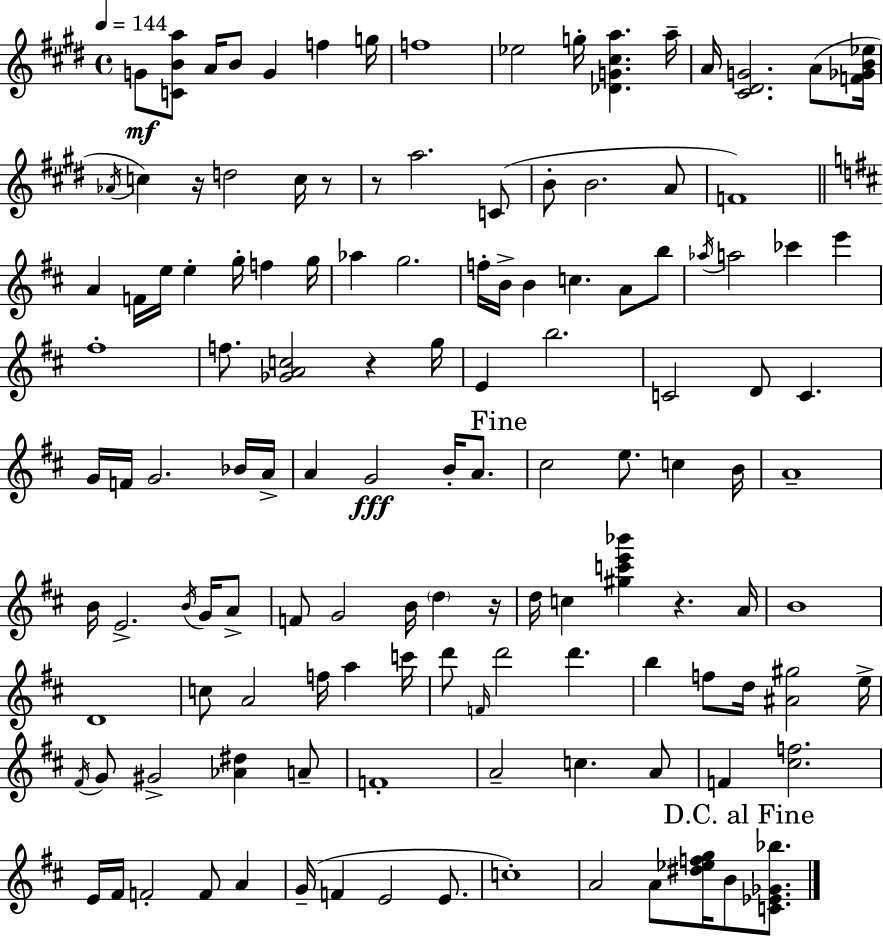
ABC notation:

X:1
T:
M:C
L:1/8
Q:1/4=144
K:E
!mf!=G [=CBa] A/2 B =G2 =f2 =g/2 | =f8 | _e4 .=g/2 [_D=Gca]3 !tenuto!a/2 | A/2 [CD=G]6 (A [=F_GB_e]/2 |
{/_A/2} =c2) z/2 =d4 =c/2 z | z a6 (=C | .B B6 A | =F8) ||
K:D
A2 =F/2 e/2 .e2 .g/2 =f2 g/2 | _a2 g6 | .=f/2 !accent!B/2 B2 =c3 A b | {/_a/2} =a4 _c'2 e'2 |
.f8 | =f3/2 [_GA=c]4 z2 =g/2 | E2 b6 | =C4 D =C3 |
G/2 =F/2 G6 _B/2 !accent!A/2 | A2 !fff!G4 .B/2 A3/2 "^Fine"| c4 e3/2 =c2 B/2 | !tenuto!A8 |
B/2 !accent!E6 {/B/2} G/2 !accent!A | =F G4 B/2 d2 z/2 | d/2 =c2 [^g=c'e'_b']2 z3 A/2 | B8 |
D8 | =c A4 =f/2 a2 =c'/2 | d' {=F/2} d'4 d'3 | b2 =f d/2 [^A^g]4 !accent!e/2 |
{/F/2} G !accent!^G4 [_A^d]2 !tenuto!=A | .=F8 | !tenuto!A4 =c3 A | =F2 [c=f]6 |
E/2 F/2 .=F4 =F A2 | (!tenuto!G/2 =F2 E4 E3/2 | .=c8) | A4 A [^d_e=fg]/2 B [=C_E_G_b]3/2 "^D.C. al Fine"|]